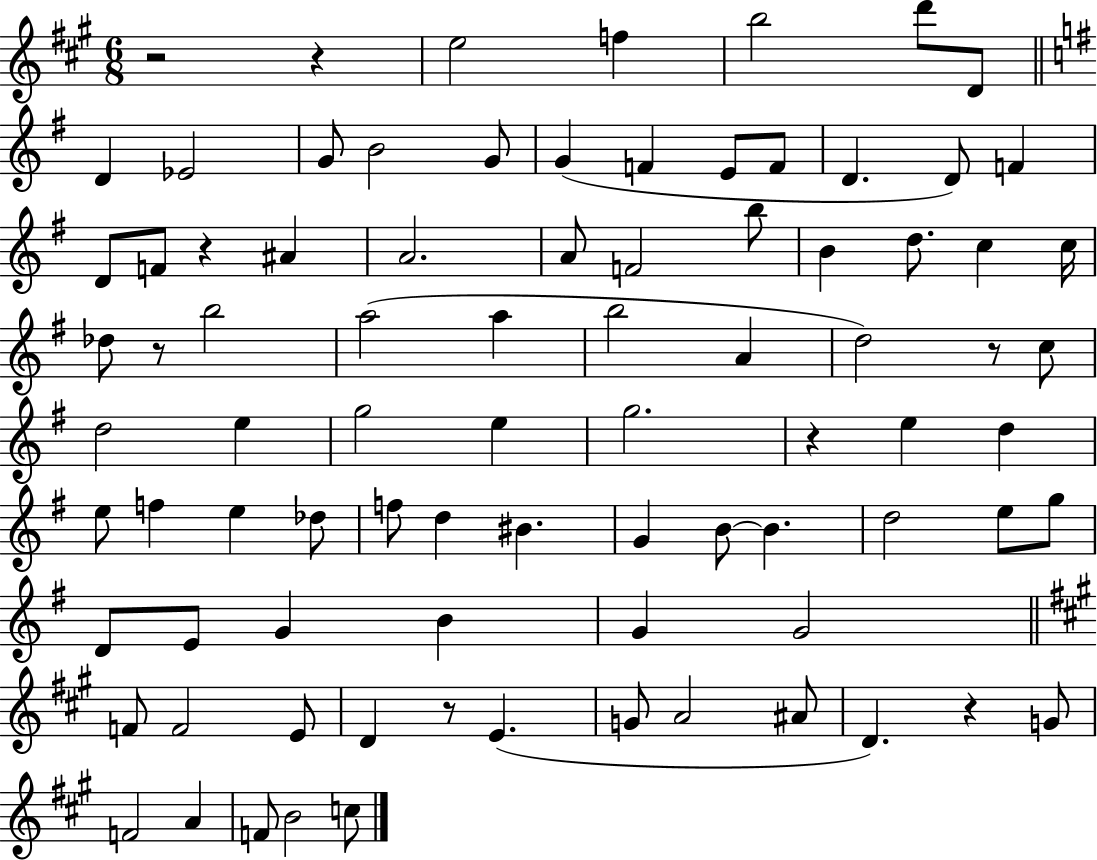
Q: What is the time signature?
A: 6/8